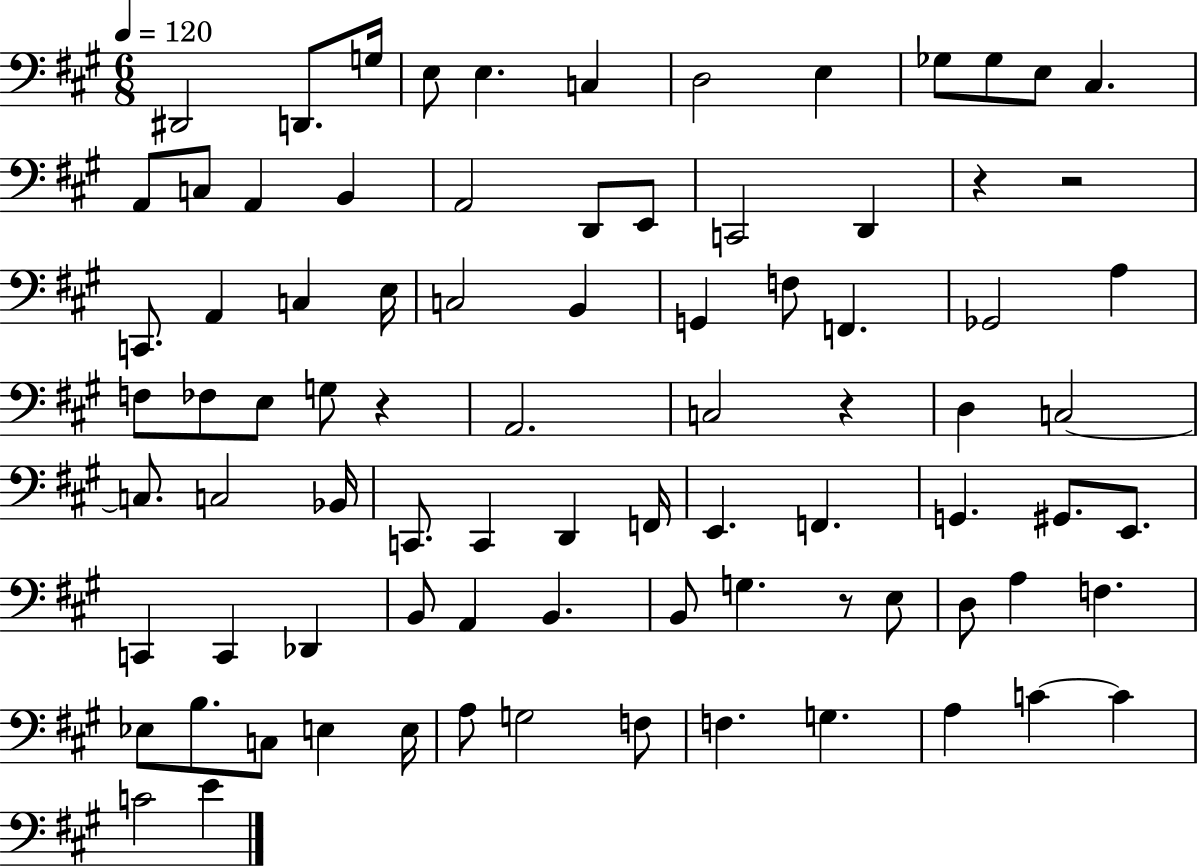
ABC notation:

X:1
T:
M:6/8
L:1/8
Q:1/4=120
K:A clef=bass
^D,,4 =D,,3/2 =G,/2 | E, E,3 =C,2 | D,4 E,2 | _G, _G, E, C,3 |
A,, =C, A,,2 B,,2 | A,,4 D,, E,, | =C,,4 D,,2 | z2 z4 |
=C,,3/2 A,,2 =C,2 E,/2 | =C,4 B,,2 | =G,,2 =F, =F,,3 | _G,,4 A,2 |
=F, _F, E, =G, z2 | A,,6 | =C,4 z2 | D,2 =C,4- |
=C,3/2 =C,4 _B,,/2 | =C,,3/2 =C,,2 D,,2 =F,,/2 | E,,3 =F,,3 | =G,,3 ^G,,3/2 E,,3/2 |
=C,,2 =C,,2 _D,,2 | B,, A,,2 B,,3 | B,, =G,3 z E, | D, A,2 =F,3 |
_E, B,3/2 =C, =E,2 =E,/2 | A, =G,4 =F, | =F,3 =G,3 | A,2 =C2- =C2 |
=C4 E2 |]